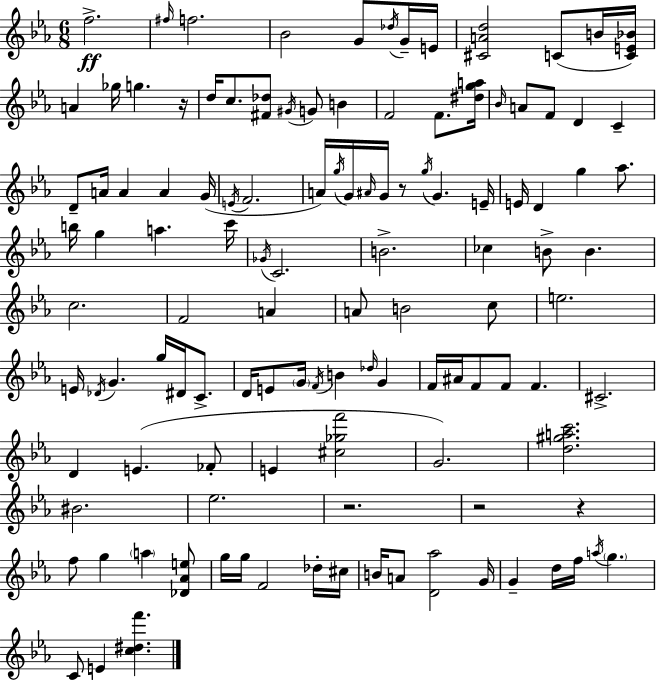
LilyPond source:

{
  \clef treble
  \numericTimeSignature
  \time 6/8
  \key c \minor
  f''2.->\ff | \grace { fis''16 } f''2. | bes'2 g'8 \acciaccatura { des''16 } g'16-- e'16 | <cis' a' d''>2 c'8( b'16 <c' e' bes'>16) | \break a'4 ges''16 g''4. r16 | d''16 c''8. <fis' des''>8 \acciaccatura { gis'16 } g'8 b'4 | f'2 f'8. <dis'' g'' a''>16 | \grace { bes'16 } a'8 f'8 d'4 c'4-- | \break d'8-- a'16 a'4 a'4 g'16( | \acciaccatura { e'16 } f'2. | a'16) \acciaccatura { g''16 } g'16 \grace { ais'16 } g'16 r8 \acciaccatura { g''16 } g'4. e'16-- | e'16 d'4 g''4 aes''8. | \break b''16 g''4 a''4. c'''16 | \acciaccatura { ges'16 } c'2. | b'2.-> | ces''4 b'8-> b'4. | \break c''2. | f'2 a'4 | a'8 b'2 c''8 | e''2. | \break e'16 \acciaccatura { des'16 } g'4. g''16 dis'16 c'8.-> | d'16 e'8 \parenthesize g'16 \acciaccatura { f'16 } b'4 \grace { des''16 } g'4 | f'16 ais'16 f'8 f'8 f'4. | cis'2.-> | \break d'4 e'4.( fes'8-. | e'4 <cis'' ges'' f'''>2 | g'2.) | <d'' gis'' a'' c'''>2. | \break bis'2. | ees''2. | r2. | r2 r4 | \break f''8 g''4 \parenthesize a''4 <des' aes' e''>8 | g''16 g''16 f'2 des''16-. cis''16 | b'16 a'8 <d' aes''>2 g'16 | g'4-- d''16 f''16 \acciaccatura { a''16 } \parenthesize g''4. | \break c'8 e'4 <c'' dis'' f'''>4. | \bar "|."
}